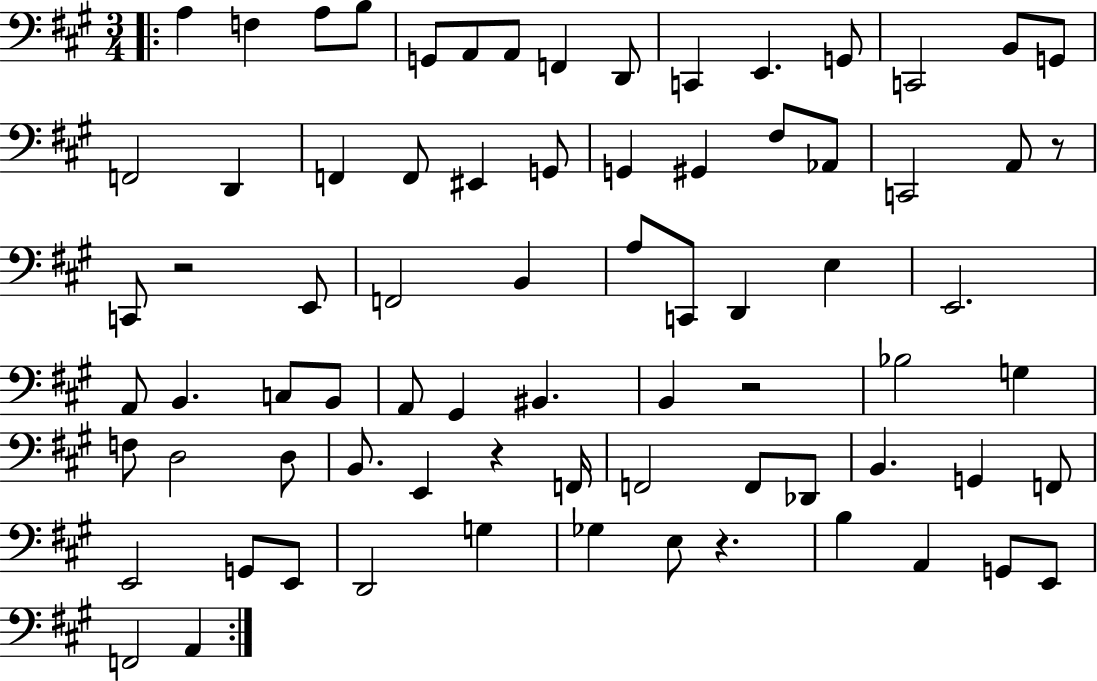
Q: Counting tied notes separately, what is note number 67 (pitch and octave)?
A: A2